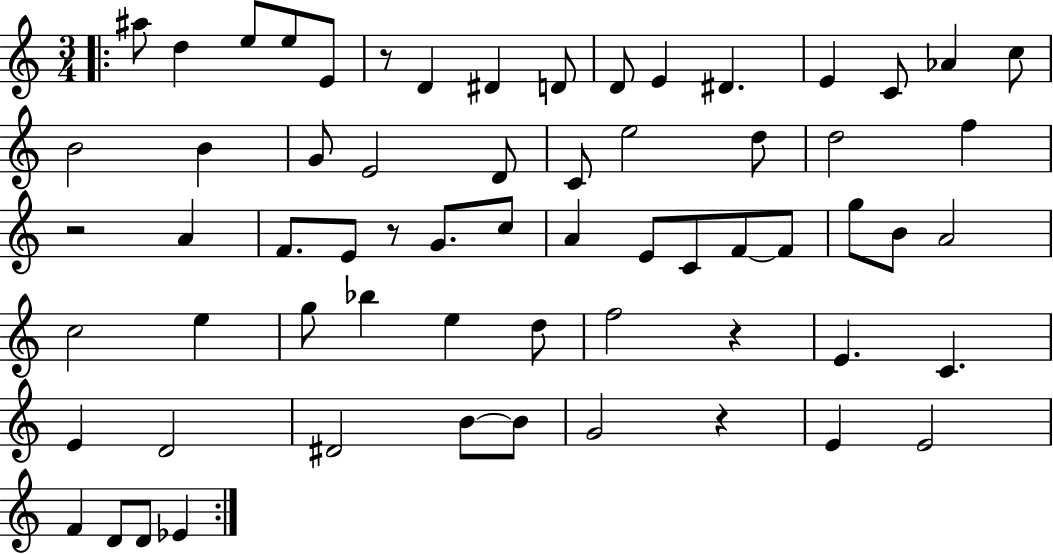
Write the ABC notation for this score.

X:1
T:
M:3/4
L:1/8
K:C
|: ^a d2 e e E | z D2 ^D2 =D | D E2 ^D3 | E2 C _A2 c |
B4 B2 | G E4 D | C e4 d | d4 f2 |
z4 A2 | F3/2 E z G3/2 c | A2 E C F- F | g B A4 |
c4 e2 | g _b2 e2 d | f4 z2 | E3 C3 |
E2 D4 | ^D4 B- B | G4 z2 | E2 E4 |
F2 D D _E2 :|